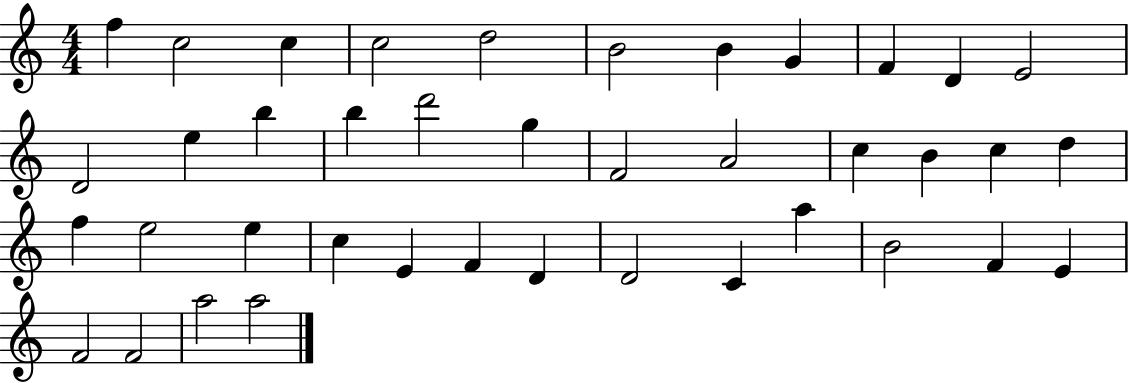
{
  \clef treble
  \numericTimeSignature
  \time 4/4
  \key c \major
  f''4 c''2 c''4 | c''2 d''2 | b'2 b'4 g'4 | f'4 d'4 e'2 | \break d'2 e''4 b''4 | b''4 d'''2 g''4 | f'2 a'2 | c''4 b'4 c''4 d''4 | \break f''4 e''2 e''4 | c''4 e'4 f'4 d'4 | d'2 c'4 a''4 | b'2 f'4 e'4 | \break f'2 f'2 | a''2 a''2 | \bar "|."
}